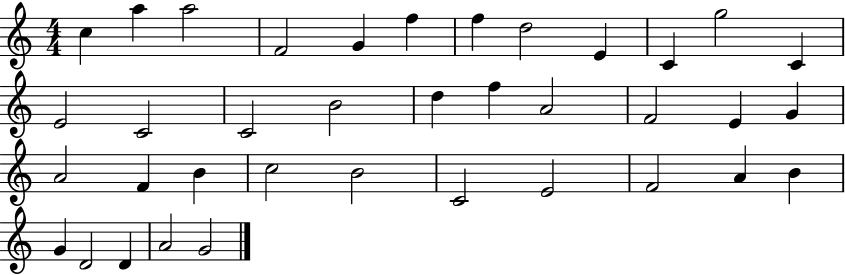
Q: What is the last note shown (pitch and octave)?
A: G4